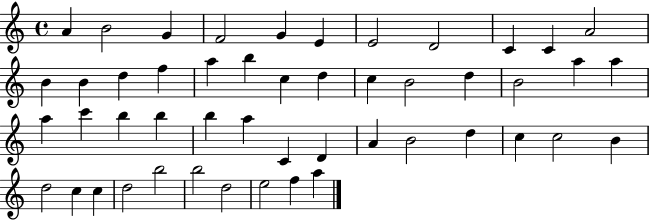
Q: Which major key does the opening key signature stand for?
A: C major